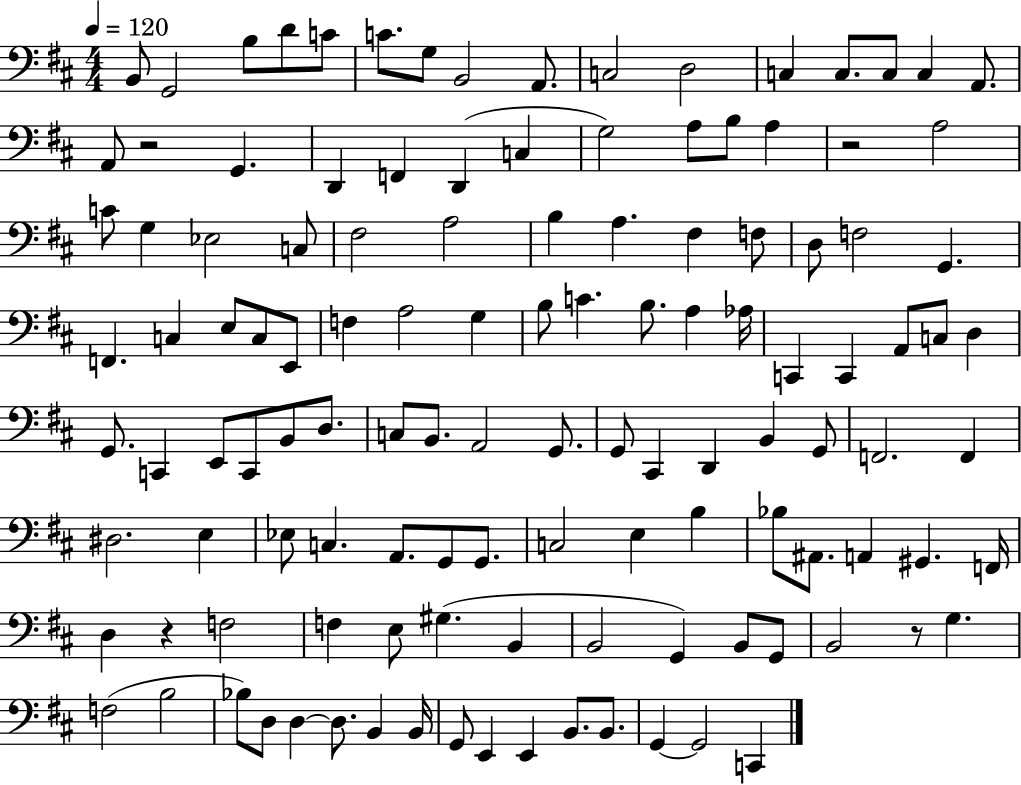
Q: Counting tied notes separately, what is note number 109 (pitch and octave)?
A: B2